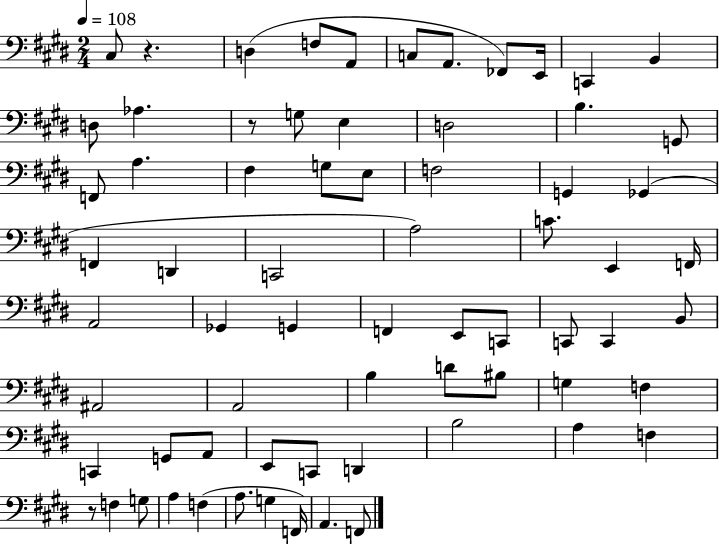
{
  \clef bass
  \numericTimeSignature
  \time 2/4
  \key e \major
  \tempo 4 = 108
  cis8 r4. | d4( f8 a,8 | c8 a,8. fes,8) e,16 | c,4 b,4 | \break d8 aes4. | r8 g8 e4 | d2 | b4. g,8 | \break f,8 a4. | fis4 g8 e8 | f2 | g,4 ges,4( | \break f,4 d,4 | c,2 | a2) | c'8. e,4 f,16 | \break a,2 | ges,4 g,4 | f,4 e,8 c,8 | c,8 c,4 b,8 | \break ais,2 | a,2 | b4 d'8 bis8 | g4 f4 | \break c,4 g,8 a,8 | e,8 c,8 d,4 | b2 | a4 f4 | \break r8 f4 g8 | a4 f4( | a8. g4 f,16) | a,4. f,8 | \break \bar "|."
}